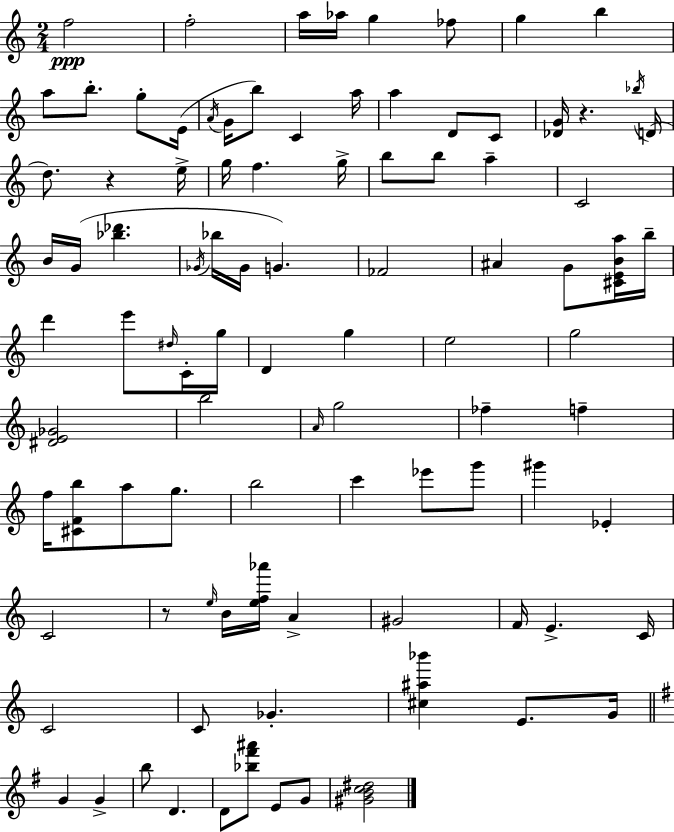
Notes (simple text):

F5/h F5/h A5/s Ab5/s G5/q Fb5/e G5/q B5/q A5/e B5/e. G5/e E4/s {A4/s} G4/s B5/e C4/q A5/s A5/q D4/e C4/e [Db4,G4]/s R/q. {Bb5/s} D4/s D5/e. R/q E5/s G5/s F5/q. G5/s B5/e B5/e A5/q C4/h B4/s G4/s [Bb5,Db6]/q. {Gb4/s} Bb5/s Gb4/s G4/q. Fb4/h A#4/q G4/e [C#4,E4,B4,A5]/s B5/s D6/q E6/e {D#5/s} C4/s G5/s D4/q G5/q E5/h G5/h [D#4,E4,Gb4]/h B5/h {A4/s} G5/h Fb5/q F5/q F5/s [C#4,F4,B5]/e A5/e G5/e. B5/h C6/q Eb6/e G6/e G#6/q Eb4/q C4/h R/e {E5/s} B4/s [E5,F5,Ab6]/s A4/q G#4/h F4/s E4/q. C4/s C4/h C4/e Gb4/q. [C#5,A#5,Bb6]/q E4/e. G4/s G4/q G4/q B5/e D4/q. D4/e [Bb5,F#6,A#6]/e E4/e G4/e [G#4,B4,C5,D#5]/h